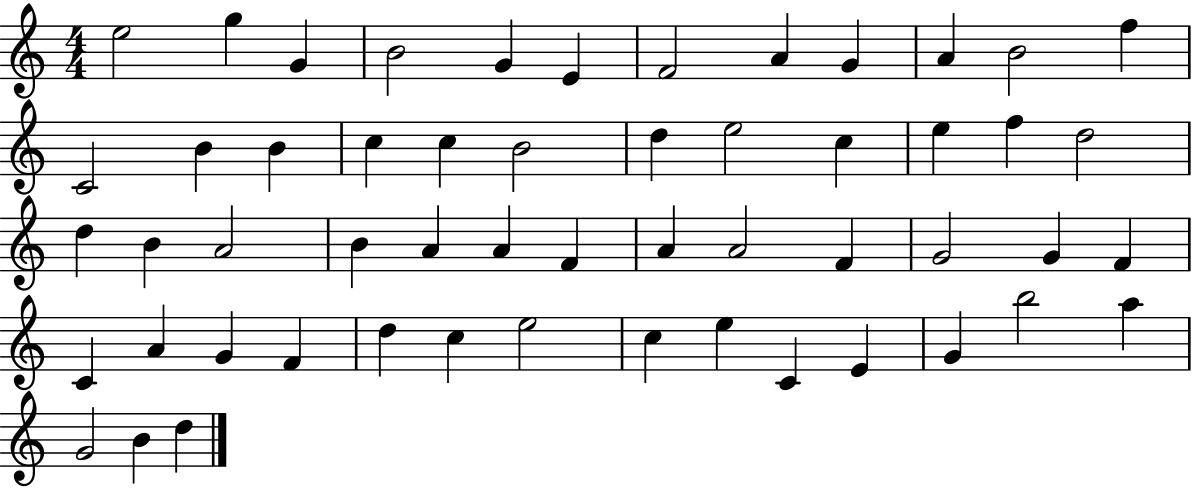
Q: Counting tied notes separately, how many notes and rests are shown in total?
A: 54